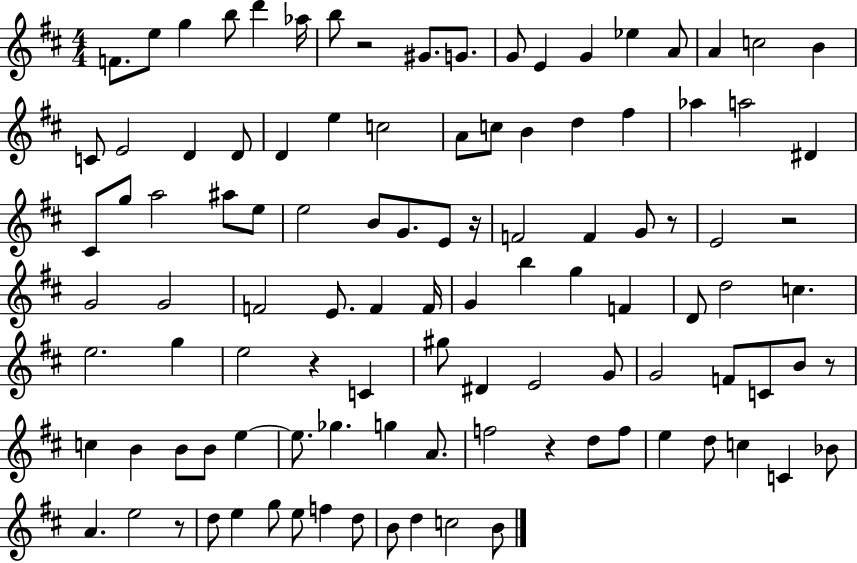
F4/e. E5/e G5/q B5/e D6/q Ab5/s B5/e R/h G#4/e. G4/e. G4/e E4/q G4/q Eb5/q A4/e A4/q C5/h B4/q C4/e E4/h D4/q D4/e D4/q E5/q C5/h A4/e C5/e B4/q D5/q F#5/q Ab5/q A5/h D#4/q C#4/e G5/e A5/h A#5/e E5/e E5/h B4/e G4/e. E4/e R/s F4/h F4/q G4/e R/e E4/h R/h G4/h G4/h F4/h E4/e. F4/q F4/s G4/q B5/q G5/q F4/q D4/e D5/h C5/q. E5/h. G5/q E5/h R/q C4/q G#5/e D#4/q E4/h G4/e G4/h F4/e C4/e B4/e R/e C5/q B4/q B4/e B4/e E5/q E5/e. Gb5/q. G5/q A4/e. F5/h R/q D5/e F5/e E5/q D5/e C5/q C4/q Bb4/e A4/q. E5/h R/e D5/e E5/q G5/e E5/e F5/q D5/e B4/e D5/q C5/h B4/e